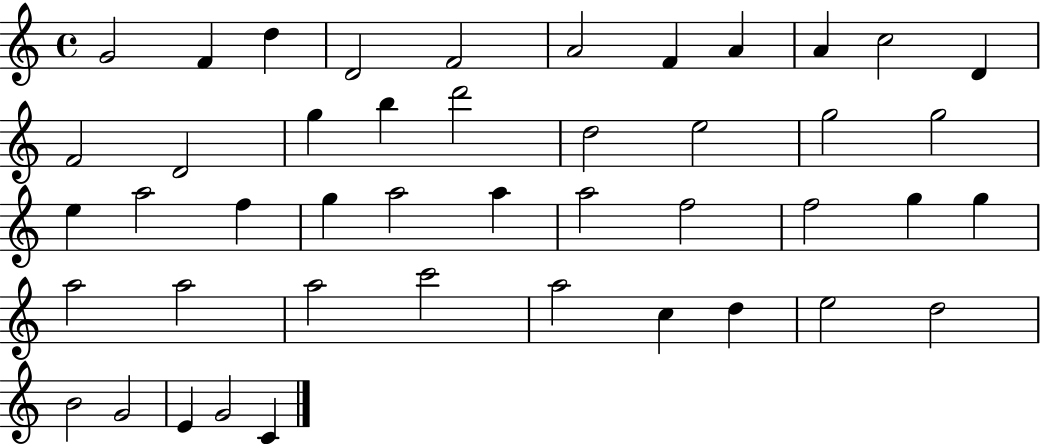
G4/h F4/q D5/q D4/h F4/h A4/h F4/q A4/q A4/q C5/h D4/q F4/h D4/h G5/q B5/q D6/h D5/h E5/h G5/h G5/h E5/q A5/h F5/q G5/q A5/h A5/q A5/h F5/h F5/h G5/q G5/q A5/h A5/h A5/h C6/h A5/h C5/q D5/q E5/h D5/h B4/h G4/h E4/q G4/h C4/q